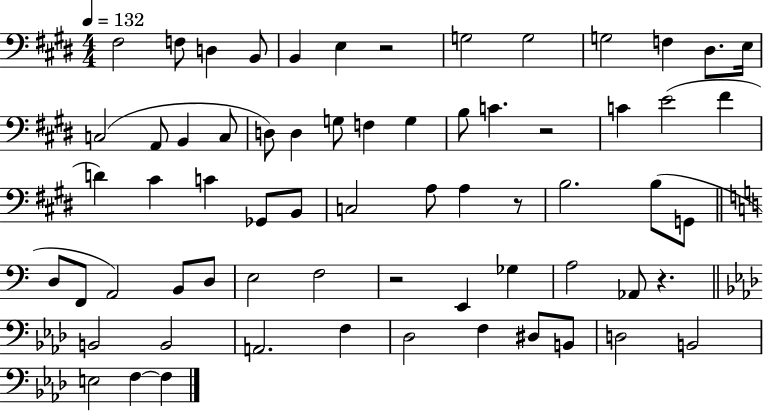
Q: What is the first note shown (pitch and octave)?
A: F#3